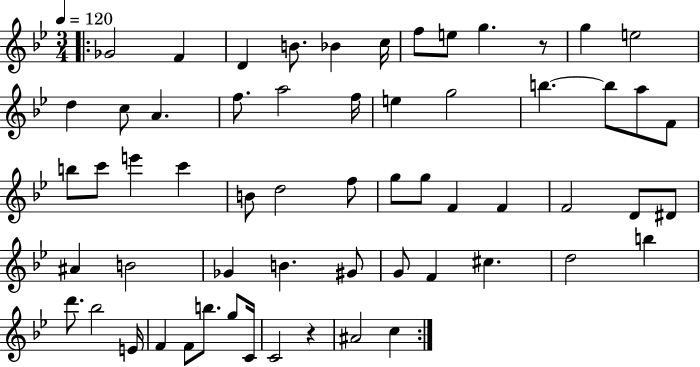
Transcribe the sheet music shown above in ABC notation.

X:1
T:
M:3/4
L:1/8
Q:1/4=120
K:Bb
|: _G4 F2 | D2 =B3/2 _B2 c/2 | f =e g3 z | g2 =e4 |
d2 c A3 | f3/2 a4 f/2 | =e2 g4 | =b3- =b a F |
=b c' =e'2 c'2 | =B d4 f | g g F2 F2 | F4 D ^D |
^A2 =B4 | _G2 =B3 ^G | G F2 ^c3 | d4 =b2 |
d'3/2 b4 =E/2 | F2 F =b3/2 g C/2 | C4 z2 | ^A4 c2 :|